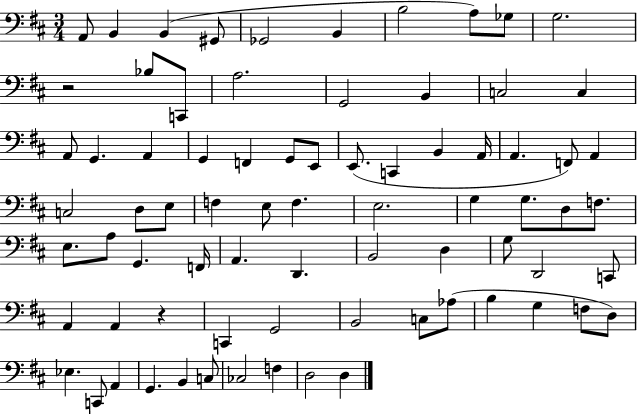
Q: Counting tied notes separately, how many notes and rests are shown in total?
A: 76